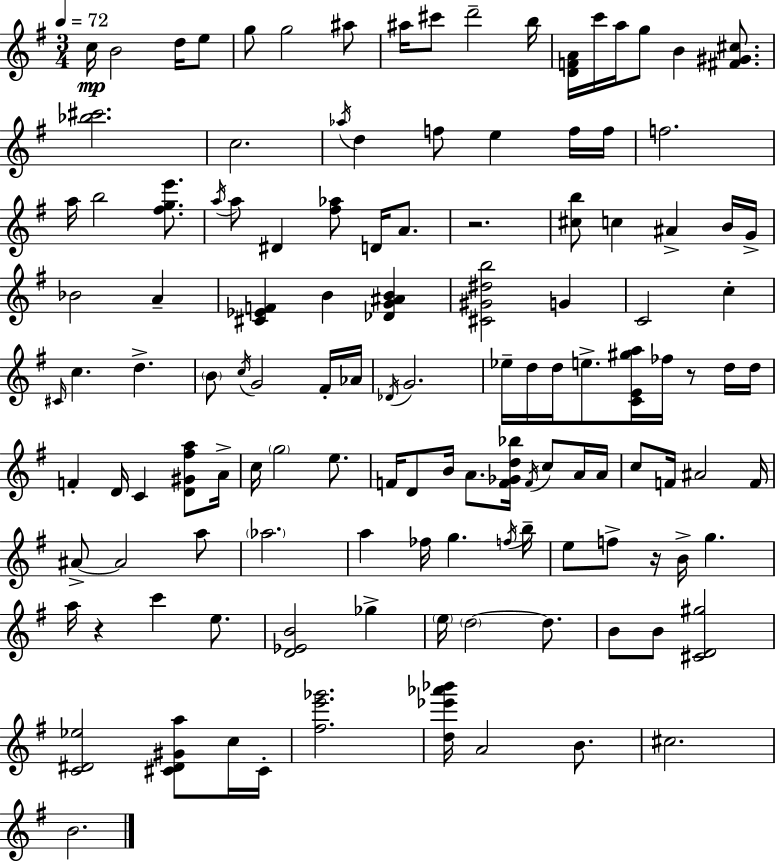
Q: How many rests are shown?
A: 4